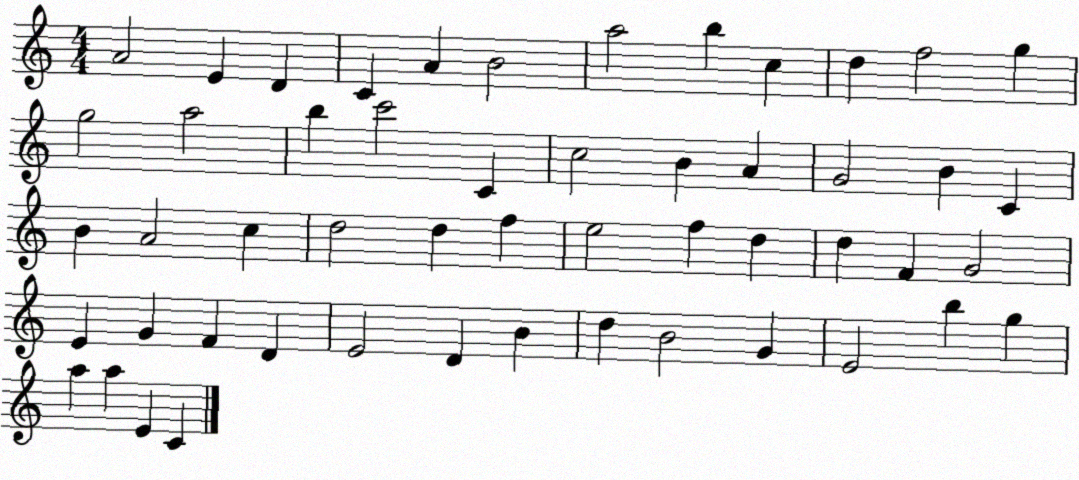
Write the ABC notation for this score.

X:1
T:
M:4/4
L:1/8
K:C
A4 E2 D2 | C2 A2 B4 | a4 b2 c2 | d2 f4 g2 |
g4 a4 | b2 c'4 C2 | c4 B2 A2 | G4 B2 C2 |
B2 A4 c2 | d4 d2 f2 | e4 f2 d2 | d2 F2 G4 |
E2 G2 F2 D2 | E4 D2 B2 | d2 B4 G2 | E4 b2 g2 |
a2 a2 E2 C2 |]